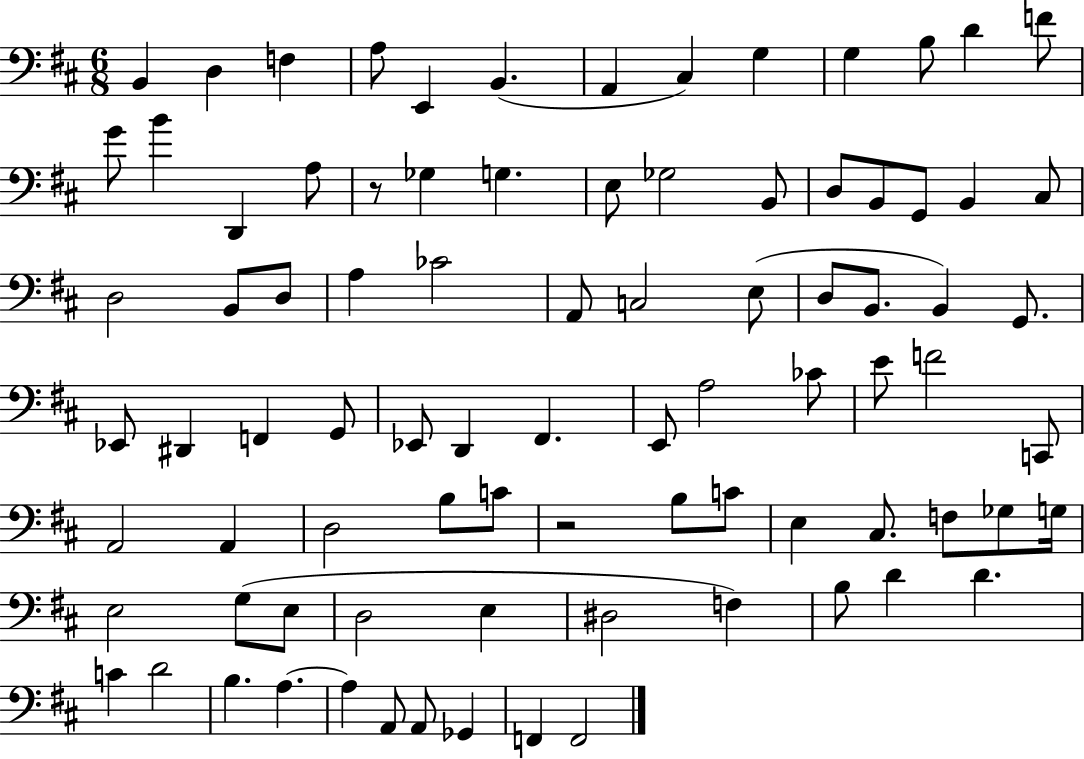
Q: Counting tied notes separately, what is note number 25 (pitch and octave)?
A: G2